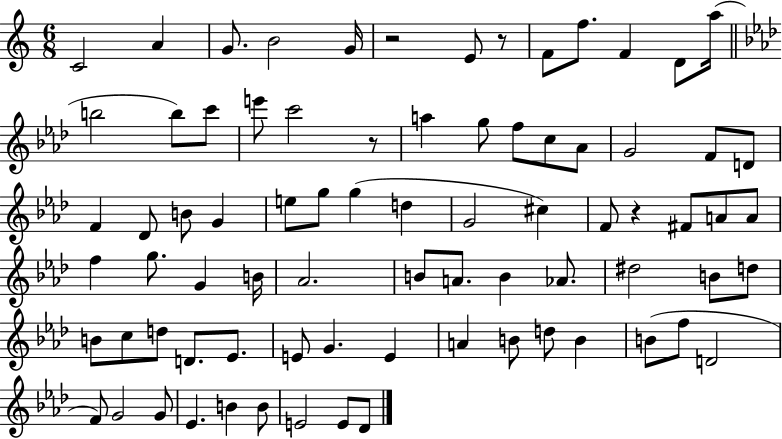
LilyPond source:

{
  \clef treble
  \numericTimeSignature
  \time 6/8
  \key c \major
  c'2 a'4 | g'8. b'2 g'16 | r2 e'8 r8 | f'8 f''8. f'4 d'8 a''16( | \break \bar "||" \break \key f \minor b''2 b''8) c'''8 | e'''8 c'''2 r8 | a''4 g''8 f''8 c''8 aes'8 | g'2 f'8 d'8 | \break f'4 des'8 b'8 g'4 | e''8 g''8 g''4( d''4 | g'2 cis''4) | f'8 r4 fis'8 a'8 a'8 | \break f''4 g''8. g'4 b'16 | aes'2. | b'8 a'8. b'4 aes'8. | dis''2 b'8 d''8 | \break b'8 c''8 d''8 d'8. ees'8. | e'8 g'4. e'4 | a'4 b'8 d''8 b'4 | b'8( f''8 d'2 | \break f'8) g'2 g'8 | ees'4. b'4 b'8 | e'2 e'8 des'8 | \bar "|."
}